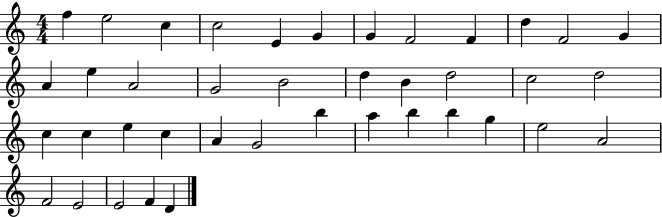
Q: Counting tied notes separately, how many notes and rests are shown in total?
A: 40